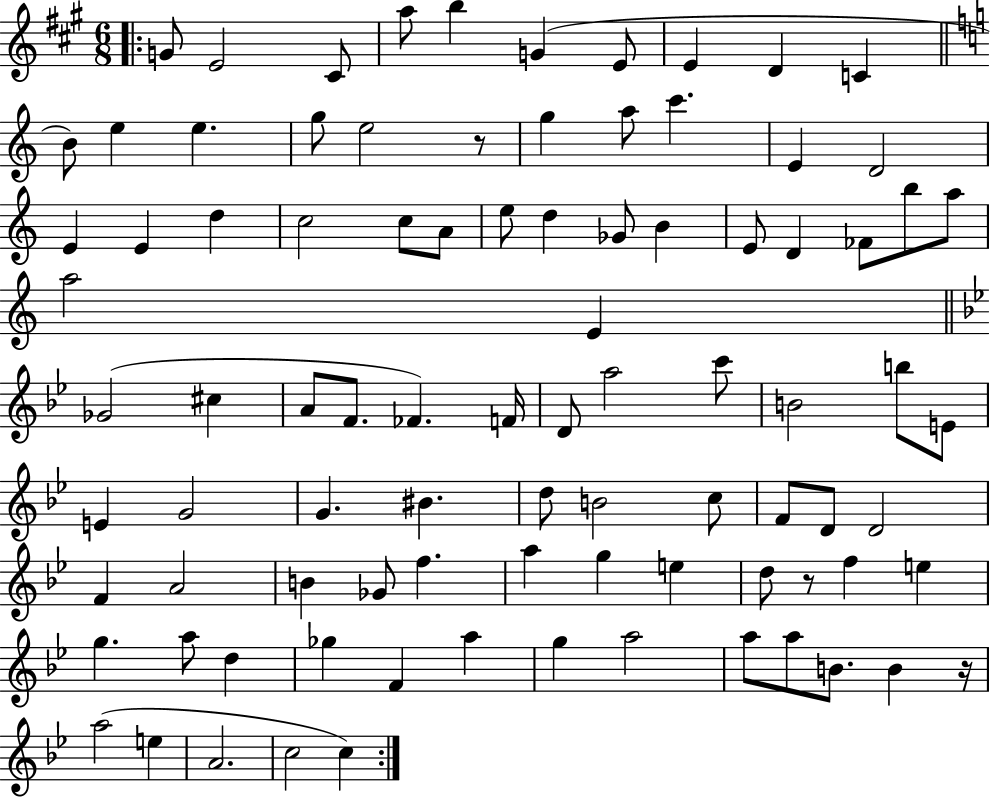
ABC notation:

X:1
T:
M:6/8
L:1/8
K:A
|: =G E4 C | a b2 (=G2 E | E2 D2 =C2 ||
K:C
B) e2 e3 | g e4 z | g2 a c'3 | E2 D4 |
E2 E2 d2 | c4 c A | e d2 _G B2 | E D2 _F b a |
a4 E2 ||
K:Bb
(_G4 ^c2 | A F3/2 _F3) =F/2 | D a4 c' | =B4 =b =E |
=E2 G4 | G3 ^B3 | d =B4 c | F D D4 |
F2 A4 | =B2 _G f3 | a2 g2 =e2 | d z f2 =e2 |
g3 a d2 | _g2 F2 a2 | g2 a4 | a a =B3/2 =B2 z/2 |
(a4 =e2 | A6 | c4 c2) :|